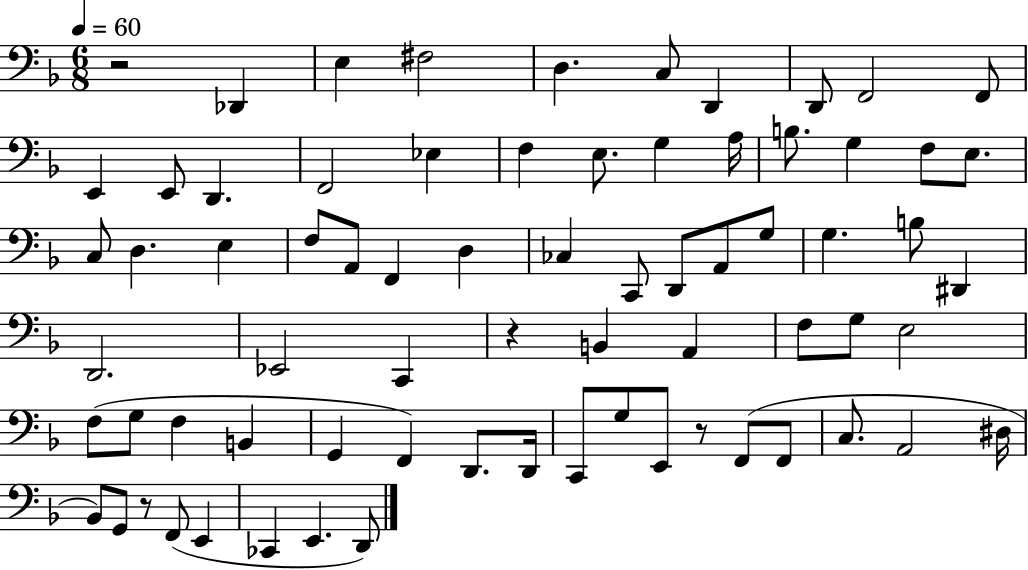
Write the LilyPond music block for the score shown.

{
  \clef bass
  \numericTimeSignature
  \time 6/8
  \key f \major
  \tempo 4 = 60
  r2 des,4 | e4 fis2 | d4. c8 d,4 | d,8 f,2 f,8 | \break e,4 e,8 d,4. | f,2 ees4 | f4 e8. g4 a16 | b8. g4 f8 e8. | \break c8 d4. e4 | f8 a,8 f,4 d4 | ces4 c,8 d,8 a,8 g8 | g4. b8 dis,4 | \break d,2. | ees,2 c,4 | r4 b,4 a,4 | f8 g8 e2 | \break f8( g8 f4 b,4 | g,4 f,4) d,8. d,16 | c,8 g8 e,8 r8 f,8( f,8 | c8. a,2 dis16 | \break bes,8) g,8 r8 f,8( e,4 | ces,4 e,4. d,8) | \bar "|."
}